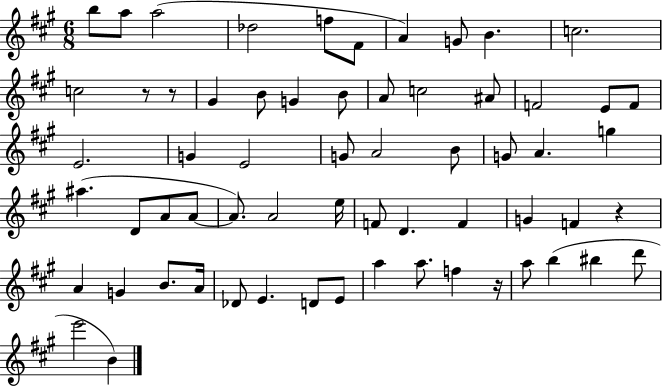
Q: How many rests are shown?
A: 4